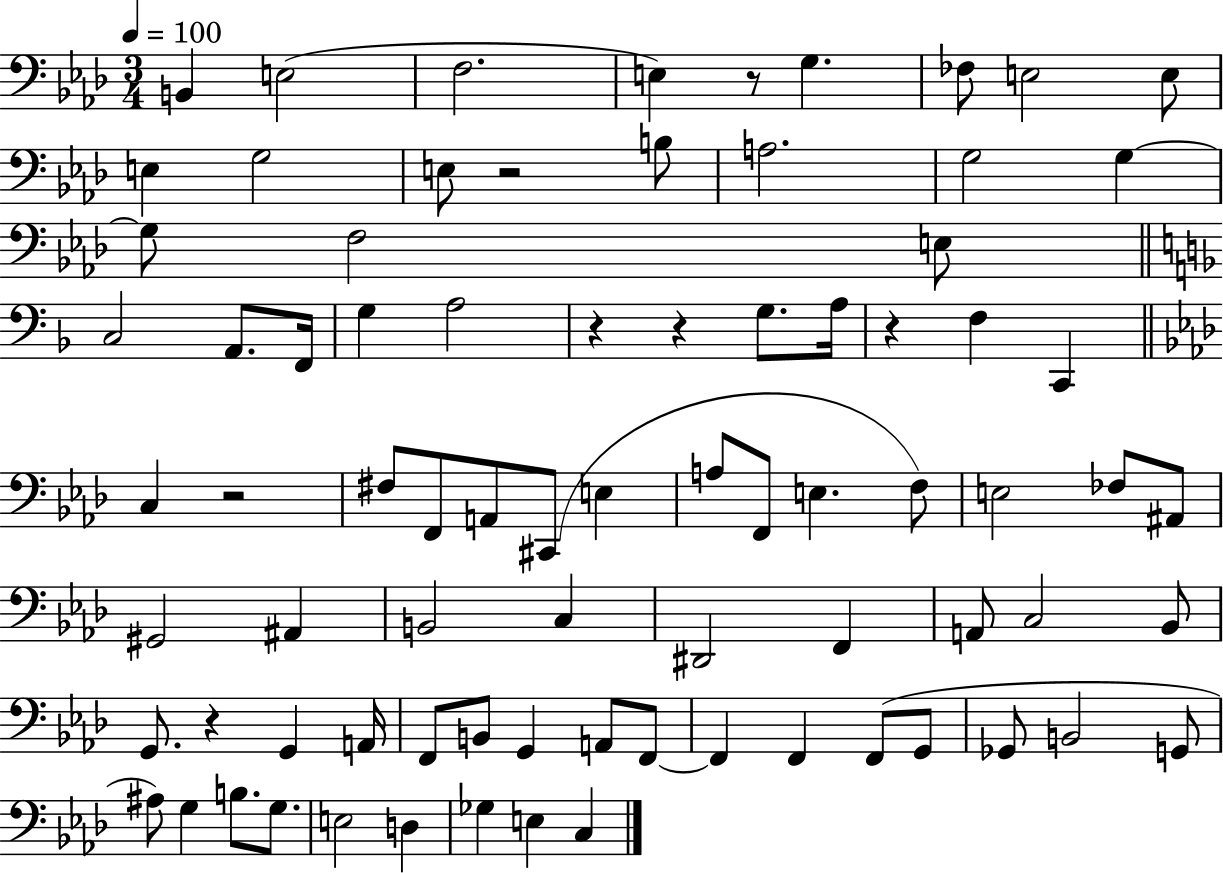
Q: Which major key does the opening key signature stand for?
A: Ab major